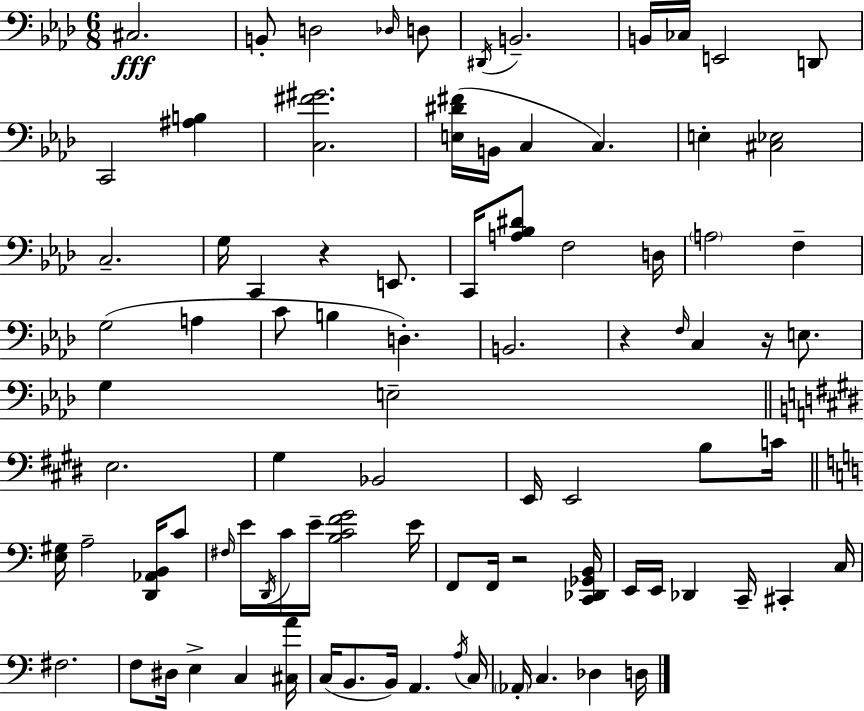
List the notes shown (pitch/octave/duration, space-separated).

C#3/h. B2/e D3/h {Db3/s} D3/e {D#2/s} B2/h. B2/s Cb3/s E2/h D2/e C2/h [A#3,B3]/q [C3,F#4,G#4]/h. [E3,D#4,F#4]/s B2/s C3/q C3/q. E3/q [C#3,Eb3]/h C3/h. G3/s C2/q R/q E2/e. C2/s [A3,Bb3,D#4]/e F3/h D3/s A3/h F3/q G3/h A3/q C4/e B3/q D3/q. B2/h. R/q {F3/s} C3/q R/s E3/e. G3/q E3/h E3/h. G#3/q Bb2/h E2/s E2/h B3/e C4/s [E3,G#3]/s A3/h [D2,Ab2,B2]/s C4/e {F#3/s} E4/s {D2/s} C4/s E4/s [B3,C4,F4,G4]/h E4/s F2/e F2/s R/h [C2,Db2,Gb2,B2]/s E2/s E2/s Db2/q C2/s C#2/q C3/s F#3/h. F3/e D#3/s E3/q C3/q [C#3,A4]/s C3/s B2/e. B2/s A2/q. {A3/s} C3/s Ab2/s C3/q. Db3/q D3/s